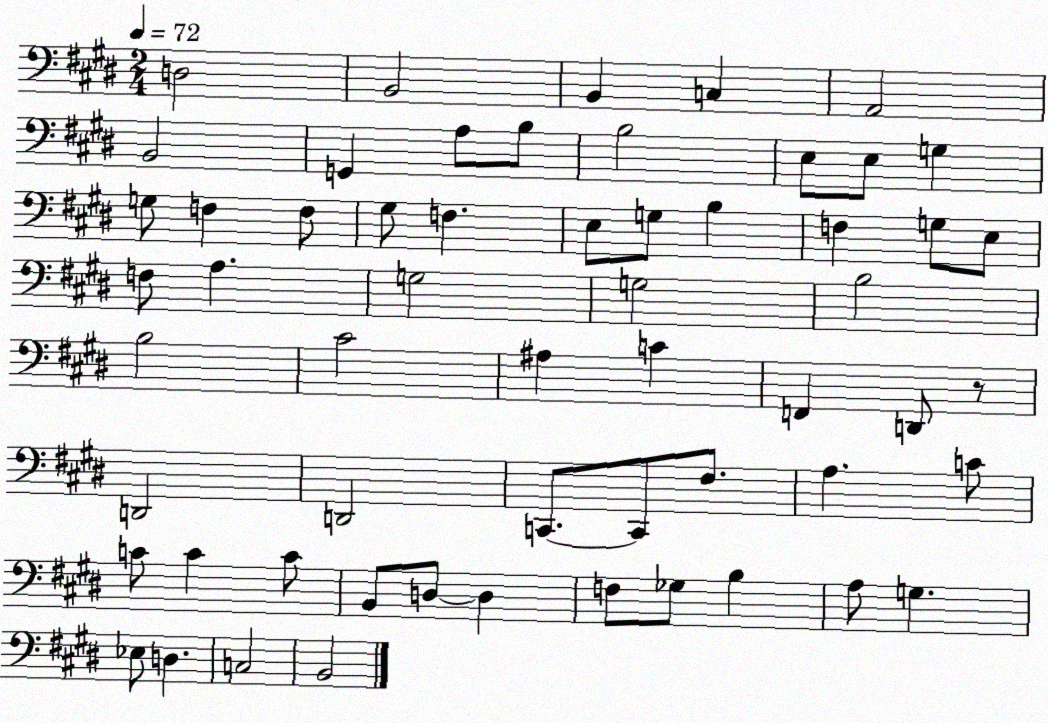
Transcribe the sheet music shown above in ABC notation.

X:1
T:
M:2/4
L:1/8
Q:1/4=72
K:E clef=bass
=D,4 | B,,4 | B,,2 =C,2 | A,,4 |
B,,4 | =G,,2 A, B, | B,4 | E, E, =G,2 |
=G, =F,2 =F, | G, =F,3 | E, =G, B,2 | =F,2 =G, E, |
=F, A,3 | =G,4 | =G,4 | B,4 |
B,4 | C4 | ^A,2 =C2 | =F,,2 =D,, z |
=D,,4 | =D,,4 | =C,,3/2- =C,, F,3/2 | A,3 =C |
=C =C2 =C | B,, =D,- =D,2 | =F, _G, B,2 | A, =G,3 |
_E, =D,3 | =C,4 | B,,4 |]